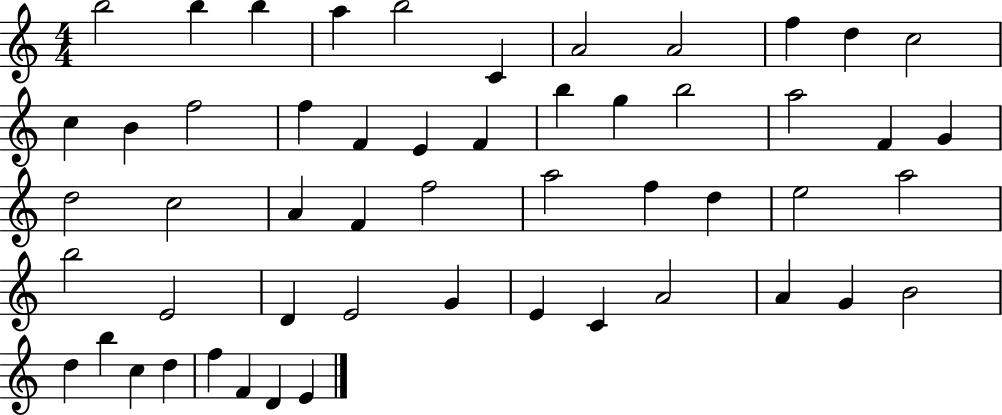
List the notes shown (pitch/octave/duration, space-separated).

B5/h B5/q B5/q A5/q B5/h C4/q A4/h A4/h F5/q D5/q C5/h C5/q B4/q F5/h F5/q F4/q E4/q F4/q B5/q G5/q B5/h A5/h F4/q G4/q D5/h C5/h A4/q F4/q F5/h A5/h F5/q D5/q E5/h A5/h B5/h E4/h D4/q E4/h G4/q E4/q C4/q A4/h A4/q G4/q B4/h D5/q B5/q C5/q D5/q F5/q F4/q D4/q E4/q